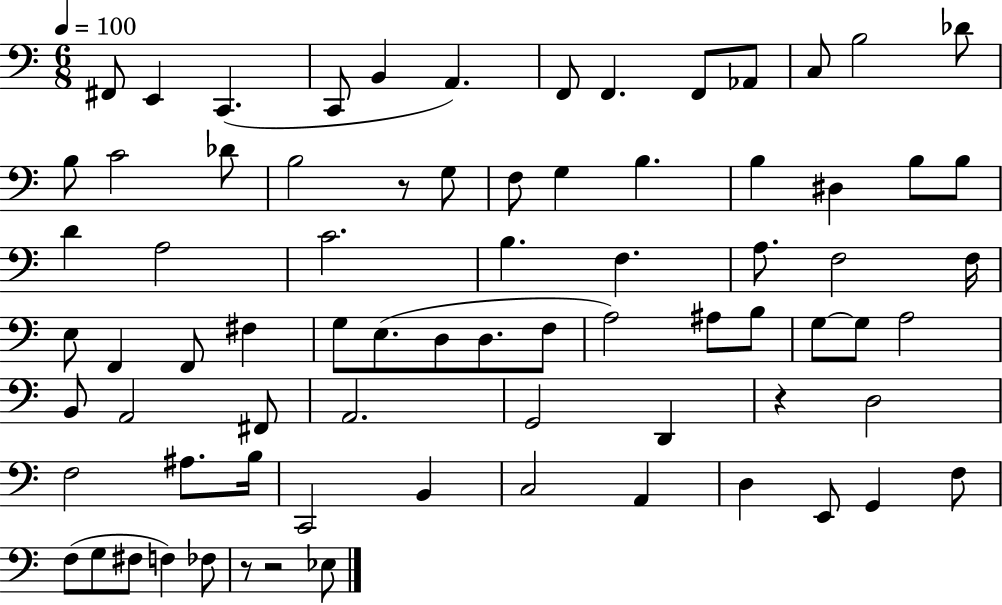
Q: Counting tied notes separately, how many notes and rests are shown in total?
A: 76